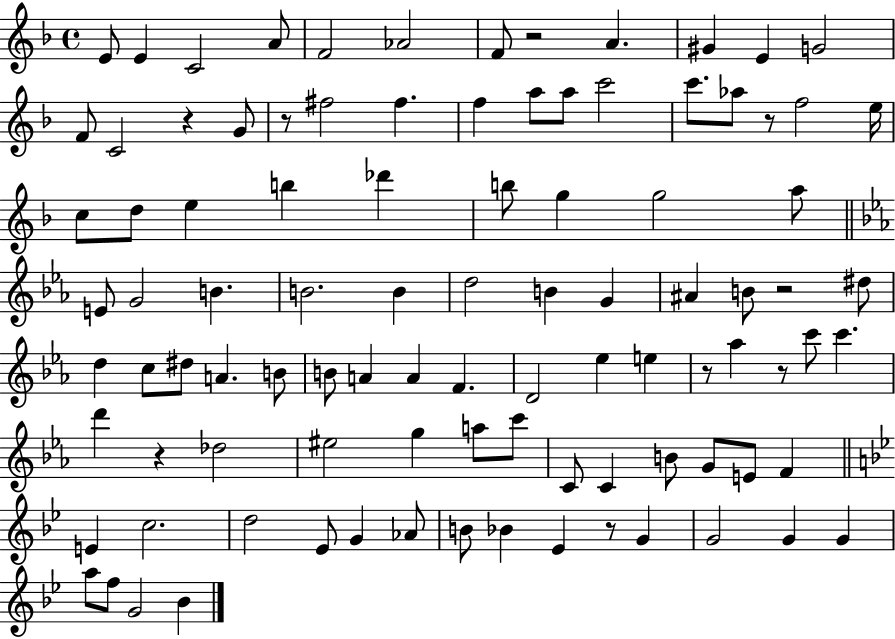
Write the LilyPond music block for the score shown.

{
  \clef treble
  \time 4/4
  \defaultTimeSignature
  \key f \major
  e'8 e'4 c'2 a'8 | f'2 aes'2 | f'8 r2 a'4. | gis'4 e'4 g'2 | \break f'8 c'2 r4 g'8 | r8 fis''2 fis''4. | f''4 a''8 a''8 c'''2 | c'''8. aes''8 r8 f''2 e''16 | \break c''8 d''8 e''4 b''4 des'''4 | b''8 g''4 g''2 a''8 | \bar "||" \break \key ees \major e'8 g'2 b'4. | b'2. b'4 | d''2 b'4 g'4 | ais'4 b'8 r2 dis''8 | \break d''4 c''8 dis''8 a'4. b'8 | b'8 a'4 a'4 f'4. | d'2 ees''4 e''4 | r8 aes''4 r8 c'''8 c'''4. | \break d'''4 r4 des''2 | eis''2 g''4 a''8 c'''8 | c'8 c'4 b'8 g'8 e'8 f'4 | \bar "||" \break \key g \minor e'4 c''2. | d''2 ees'8 g'4 aes'8 | b'8 bes'4 ees'4 r8 g'4 | g'2 g'4 g'4 | \break a''8 f''8 g'2 bes'4 | \bar "|."
}